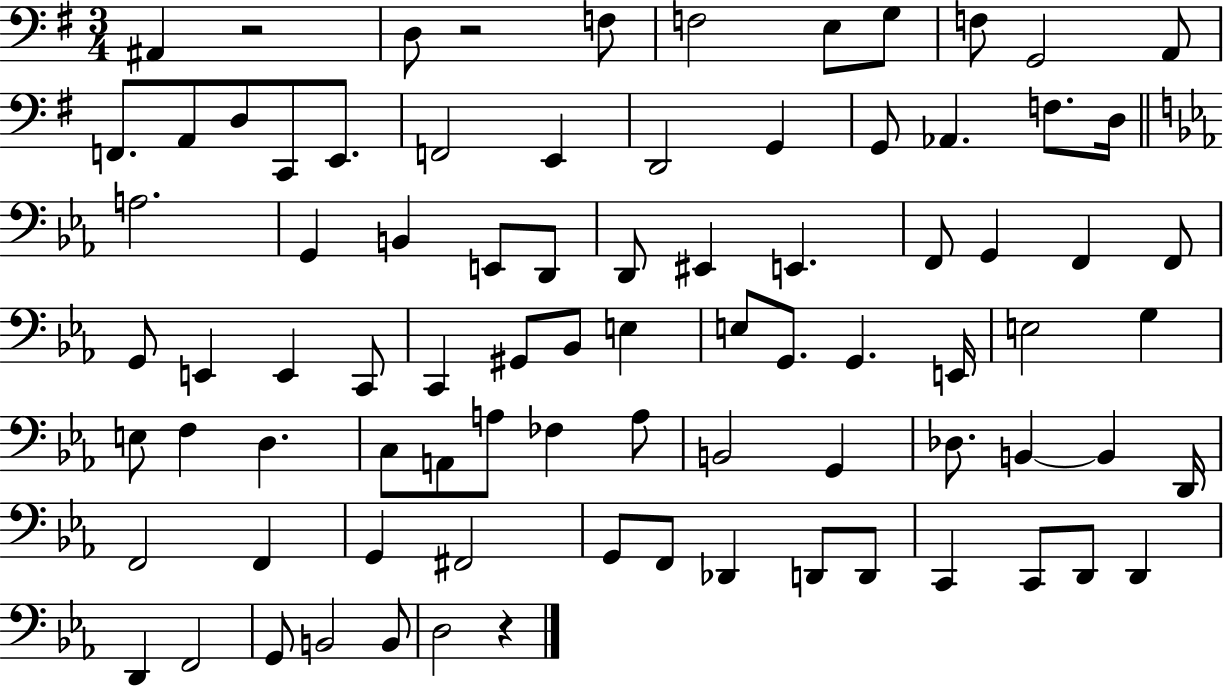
A#2/q R/h D3/e R/h F3/e F3/h E3/e G3/e F3/e G2/h A2/e F2/e. A2/e D3/e C2/e E2/e. F2/h E2/q D2/h G2/q G2/e Ab2/q. F3/e. D3/s A3/h. G2/q B2/q E2/e D2/e D2/e E#2/q E2/q. F2/e G2/q F2/q F2/e G2/e E2/q E2/q C2/e C2/q G#2/e Bb2/e E3/q E3/e G2/e. G2/q. E2/s E3/h G3/q E3/e F3/q D3/q. C3/e A2/e A3/e Fb3/q A3/e B2/h G2/q Db3/e. B2/q B2/q D2/s F2/h F2/q G2/q F#2/h G2/e F2/e Db2/q D2/e D2/e C2/q C2/e D2/e D2/q D2/q F2/h G2/e B2/h B2/e D3/h R/q